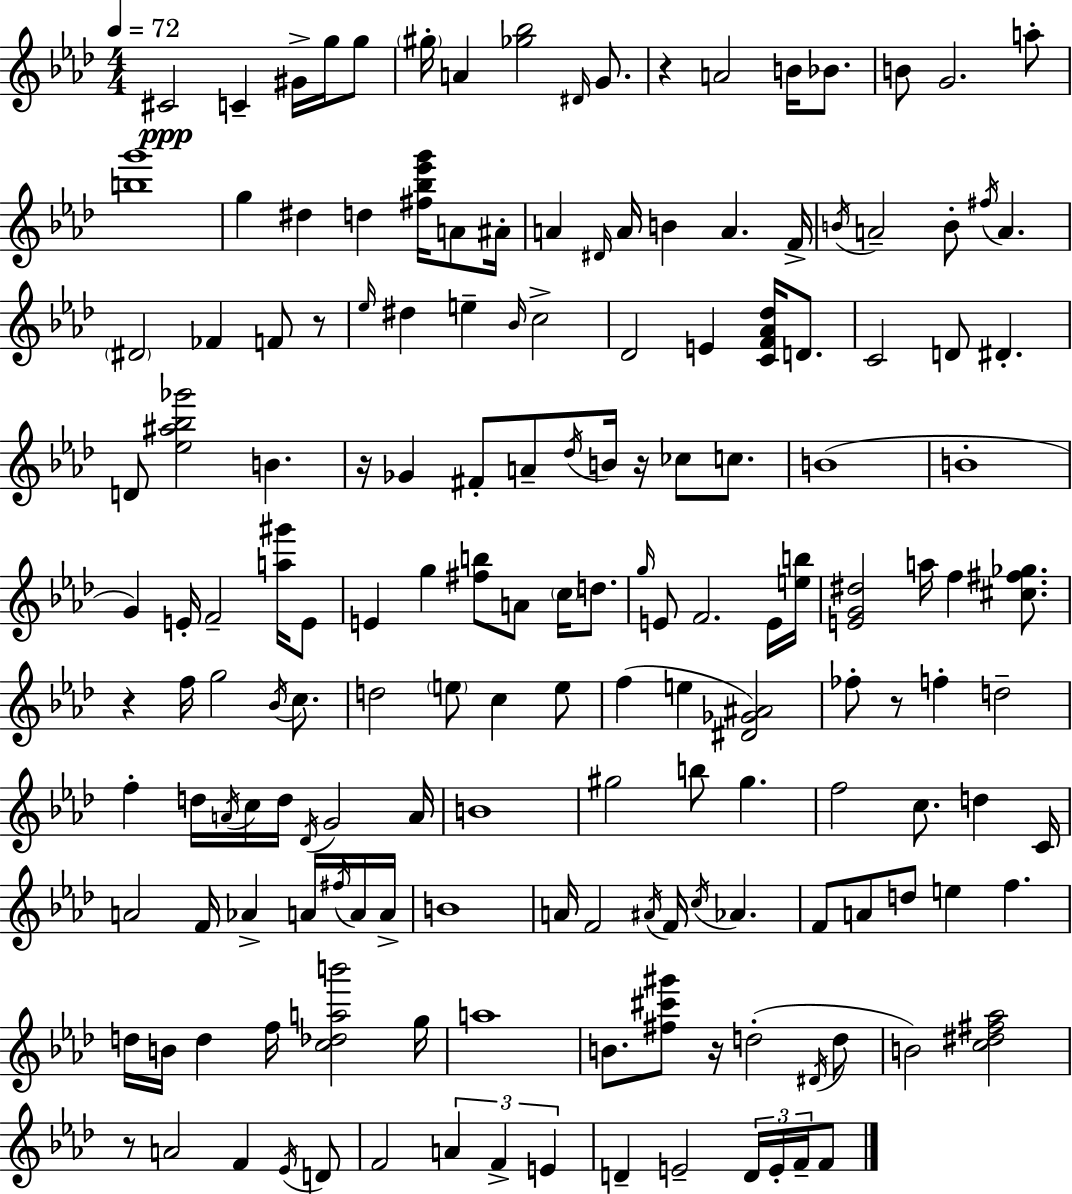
{
  \clef treble
  \numericTimeSignature
  \time 4/4
  \key f \minor
  \tempo 4 = 72
  cis'2\ppp c'4-- gis'16-> g''16 g''8 | \parenthesize gis''16-. a'4 <ges'' bes''>2 \grace { dis'16 } g'8. | r4 a'2 b'16 bes'8. | b'8 g'2. a''8-. | \break <b'' g'''>1 | g''4 dis''4 d''4 <fis'' bes'' ees''' g'''>16 a'8 ais'16-. | a'4 \grace { dis'16 } a'16 b'4 a'4. f'16-> | \acciaccatura { b'16 } a'2-- b'8-. \acciaccatura { fis''16 } a'4. | \break \parenthesize dis'2 fes'4 f'8 r8 | \grace { ees''16 } dis''4 e''4-- \grace { bes'16 } c''2-> | des'2 e'4 <c' f' aes' des''>16 d'8. | c'2 d'8 dis'4.-. | \break d'8 <ees'' ais'' bes'' ges'''>2 b'4. | r16 ges'4 fis'8-. a'8-- \acciaccatura { des''16 } b'16 r16 ces''8 c''8. | b'1( | b'1-. | \break g'4) e'16-. f'2-- <a'' gis'''>16 e'8 | e'4 g''4 <fis'' b''>8 a'8 \parenthesize c''16 d''8. | \grace { g''16 } e'8 f'2. e'16 <e'' b''>16 | <e' g' dis''>2 a''16 f''4 <cis'' fis'' ges''>8. | \break r4 f''16 g''2 \acciaccatura { bes'16 } c''8. | d''2 \parenthesize e''8 c''4 e''8 | f''4( e''4 <dis' ges' ais'>2) | fes''8-. r8 f''4-. d''2-- | \break f''4-. d''16 \acciaccatura { a'16 } c''16 d''16 \acciaccatura { des'16 } g'2 a'16 | b'1 | gis''2 b''8 gis''4. | f''2 c''8. d''4 c'16 | \break a'2 f'16 aes'4-> a'16 \acciaccatura { fis''16 } a'16 a'16-> | b'1 | a'16 f'2 \acciaccatura { ais'16 } f'16 \acciaccatura { c''16 } aes'4. | f'8 a'8 d''8 e''4 f''4. | \break d''16 b'16 d''4 f''16 <c'' des'' a'' b'''>2 g''16 | a''1 | b'8. <fis'' cis''' gis'''>8 r16 d''2-.( \acciaccatura { dis'16 } d''8 | b'2) <c'' dis'' fis'' aes''>2 | \break r8 a'2 f'4 \acciaccatura { ees'16 } d'8 | f'2 \tuplet 3/2 { a'4 f'4-> e'4 } | d'4-- e'2-- \tuplet 3/2 { d'16 e'16-. f'16-- } f'8 | \bar "|."
}